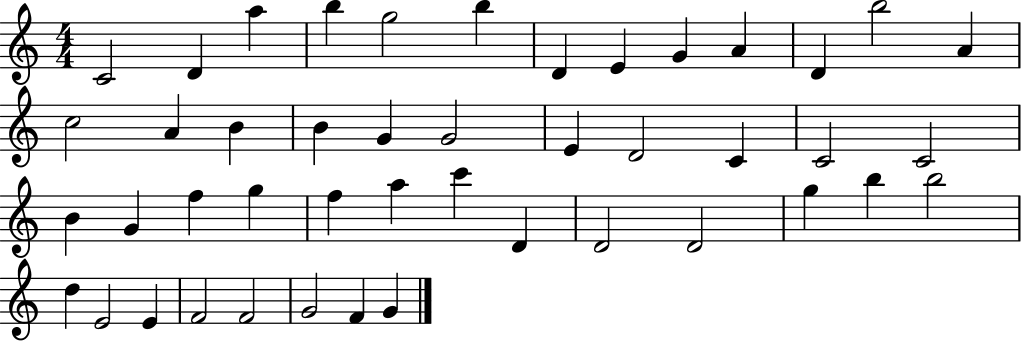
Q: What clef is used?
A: treble